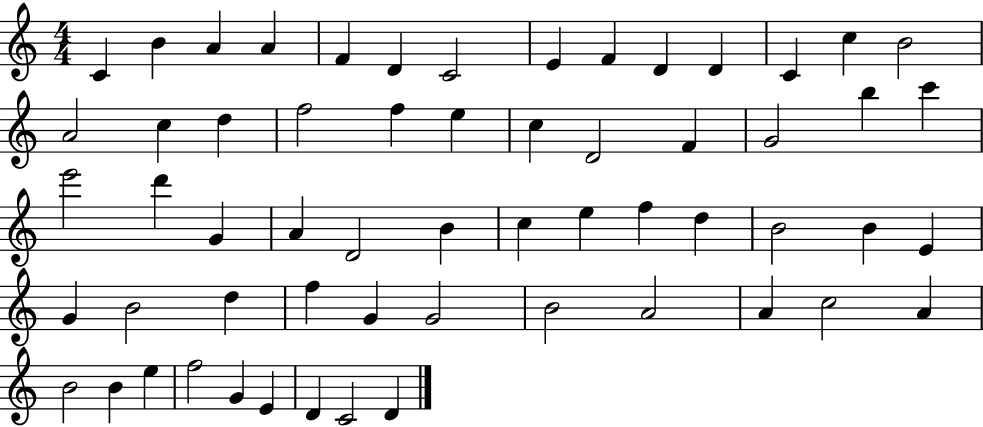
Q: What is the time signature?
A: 4/4